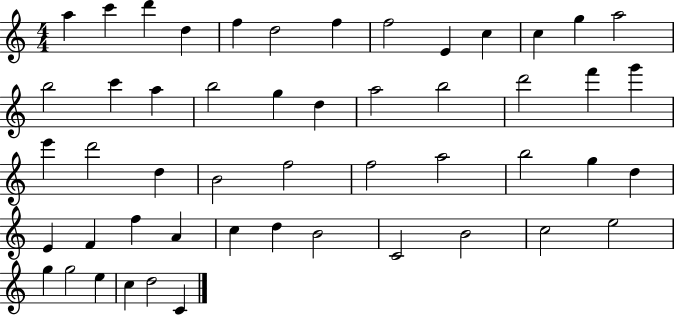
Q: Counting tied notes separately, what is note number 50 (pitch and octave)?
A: D5